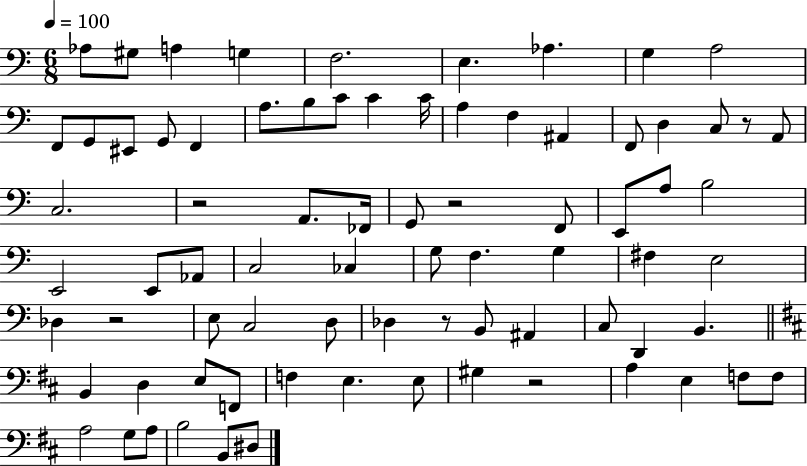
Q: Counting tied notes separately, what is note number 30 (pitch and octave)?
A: G2